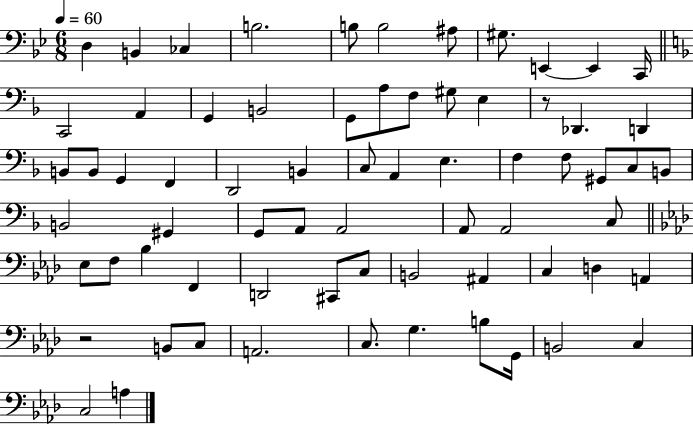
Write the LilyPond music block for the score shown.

{
  \clef bass
  \numericTimeSignature
  \time 6/8
  \key bes \major
  \tempo 4 = 60
  d4 b,4 ces4 | b2. | b8 b2 ais8 | gis8. e,4~ e,4 c,16 | \break \bar "||" \break \key f \major c,2 a,4 | g,4 b,2 | g,8 a8 f8 gis8 e4 | r8 des,4. d,4 | \break b,8 b,8 g,4 f,4 | d,2 b,4 | c8 a,4 e4. | f4 f8 gis,8 c8 b,8 | \break b,2 gis,4 | g,8 a,8 a,2 | a,8 a,2 c8 | \bar "||" \break \key f \minor ees8 f8 bes4 f,4 | d,2 cis,8 c8 | b,2 ais,4 | c4 d4 a,4 | \break r2 b,8 c8 | a,2. | c8. g4. b8 g,16 | b,2 c4 | \break c2 a4 | \bar "|."
}